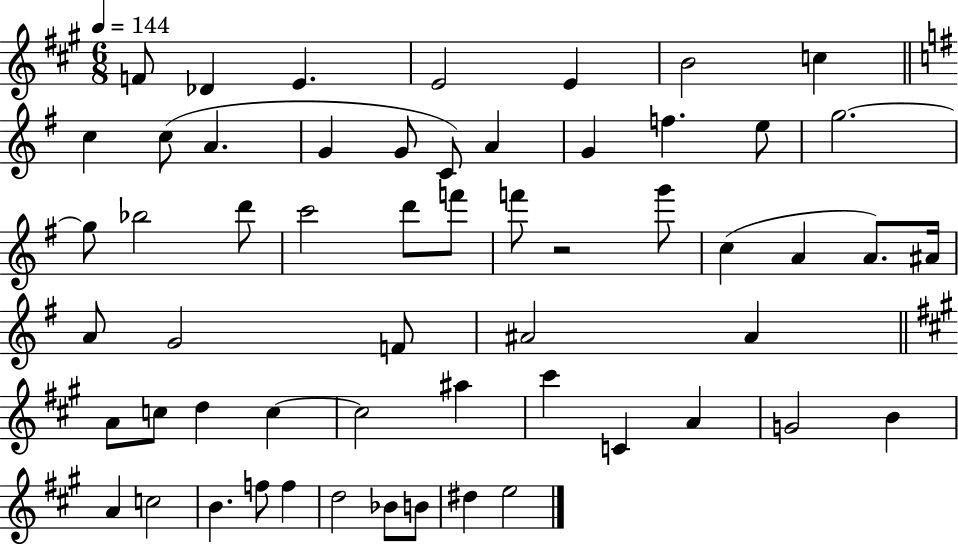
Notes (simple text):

F4/e Db4/q E4/q. E4/h E4/q B4/h C5/q C5/q C5/e A4/q. G4/q G4/e C4/e A4/q G4/q F5/q. E5/e G5/h. G5/e Bb5/h D6/e C6/h D6/e F6/e F6/e R/h G6/e C5/q A4/q A4/e. A#4/s A4/e G4/h F4/e A#4/h A#4/q A4/e C5/e D5/q C5/q C5/h A#5/q C#6/q C4/q A4/q G4/h B4/q A4/q C5/h B4/q. F5/e F5/q D5/h Bb4/e B4/e D#5/q E5/h